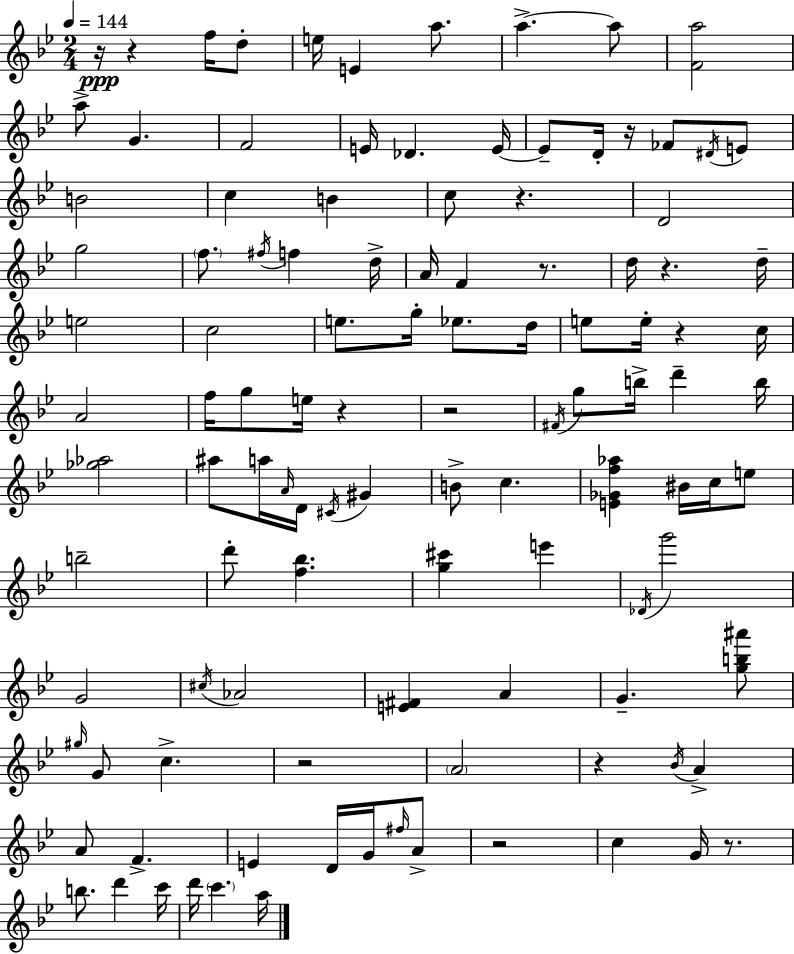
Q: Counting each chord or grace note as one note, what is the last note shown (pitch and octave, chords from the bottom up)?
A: A5